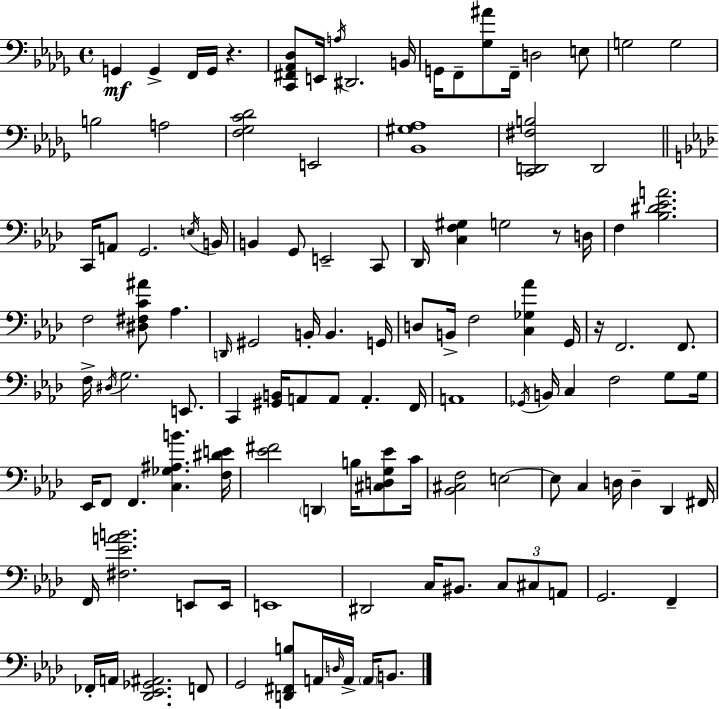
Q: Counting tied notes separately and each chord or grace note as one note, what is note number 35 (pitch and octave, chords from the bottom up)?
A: [C3,F3,G#3]